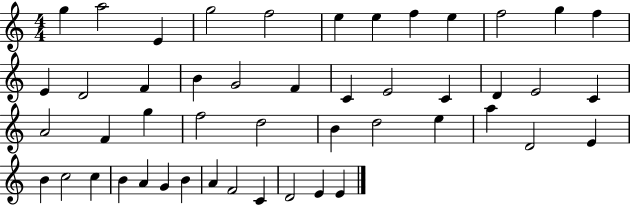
X:1
T:
M:4/4
L:1/8
K:C
g2 a4 E2 | g4 f4 | e2 e2 f2 e2 | f4 g2 f2 |
E2 D4 F2 | B2 G4 F2 | C2 E4 C2 | D2 E4 C2 |
A4 F2 g2 | f4 d4 | B2 d4 e2 | a2 D4 E2 |
B2 c4 c2 | B2 A2 G2 B2 | A2 F4 C2 | D4 E2 E2 |]